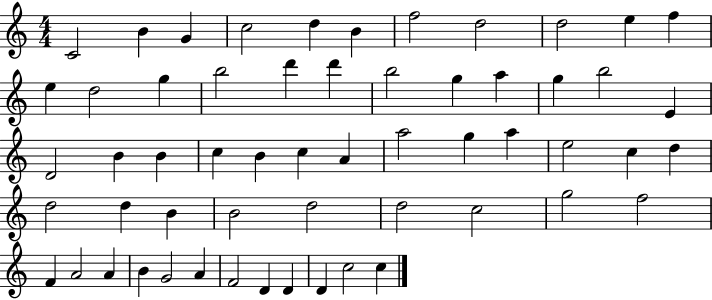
C4/h B4/q G4/q C5/h D5/q B4/q F5/h D5/h D5/h E5/q F5/q E5/q D5/h G5/q B5/h D6/q D6/q B5/h G5/q A5/q G5/q B5/h E4/q D4/h B4/q B4/q C5/q B4/q C5/q A4/q A5/h G5/q A5/q E5/h C5/q D5/q D5/h D5/q B4/q B4/h D5/h D5/h C5/h G5/h F5/h F4/q A4/h A4/q B4/q G4/h A4/q F4/h D4/q D4/q D4/q C5/h C5/q